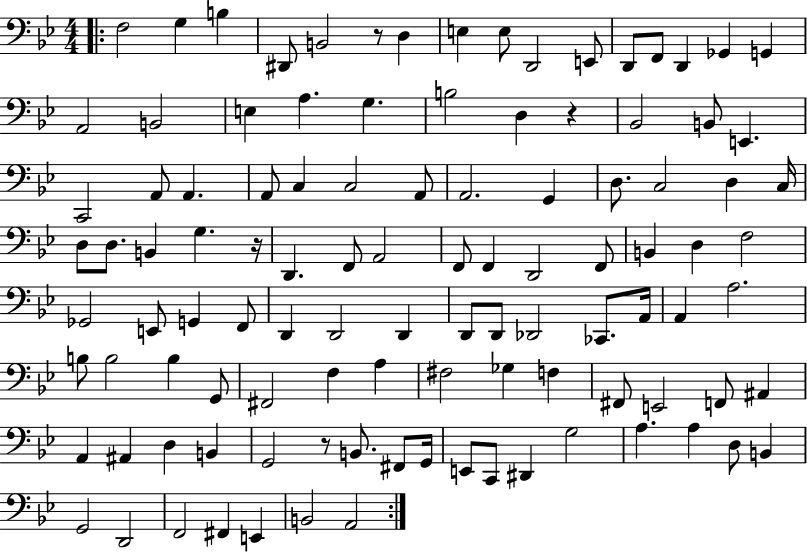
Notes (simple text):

F3/h G3/q B3/q D#2/e B2/h R/e D3/q E3/q E3/e D2/h E2/e D2/e F2/e D2/q Gb2/q G2/q A2/h B2/h E3/q A3/q. G3/q. B3/h D3/q R/q Bb2/h B2/e E2/q. C2/h A2/e A2/q. A2/e C3/q C3/h A2/e A2/h. G2/q D3/e. C3/h D3/q C3/s D3/e D3/e. B2/q G3/q. R/s D2/q. F2/e A2/h F2/e F2/q D2/h F2/e B2/q D3/q F3/h Gb2/h E2/e G2/q F2/e D2/q D2/h D2/q D2/e D2/e Db2/h Cb2/e. A2/s A2/q A3/h. B3/e B3/h B3/q G2/e F#2/h F3/q A3/q F#3/h Gb3/q F3/q F#2/e E2/h F2/e A#2/q A2/q A#2/q D3/q B2/q G2/h R/e B2/e. F#2/e G2/s E2/e C2/e D#2/q G3/h A3/q. A3/q D3/e B2/q G2/h D2/h F2/h F#2/q E2/q B2/h A2/h